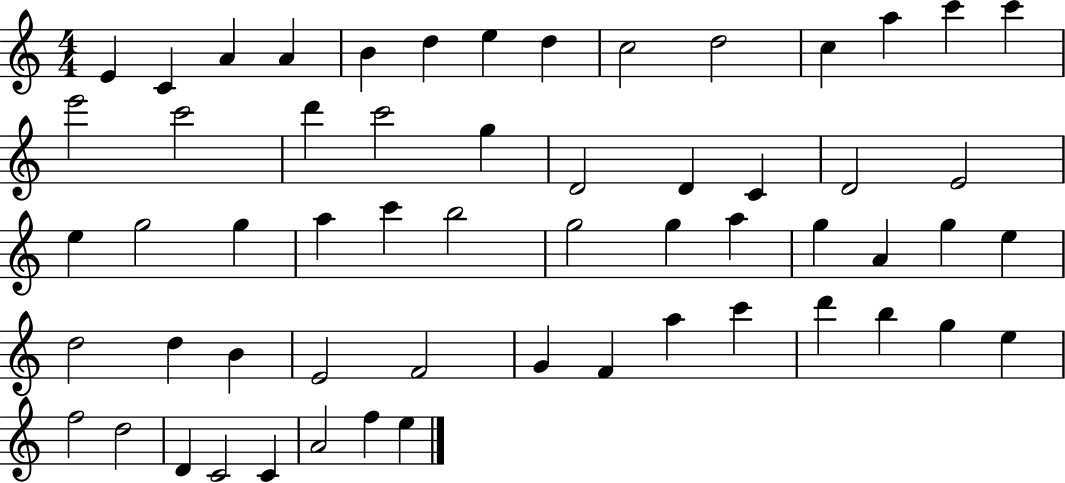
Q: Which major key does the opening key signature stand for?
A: C major